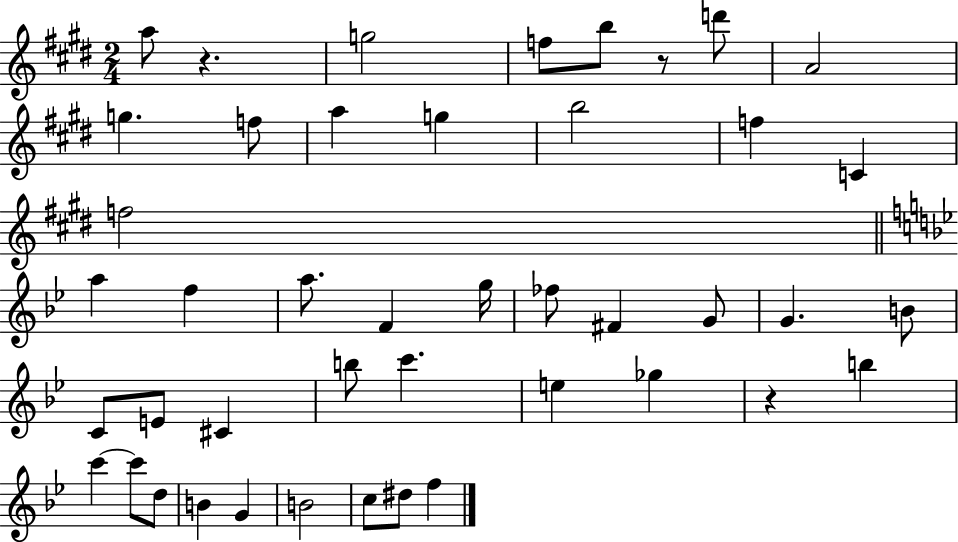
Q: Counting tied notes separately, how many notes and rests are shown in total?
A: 44